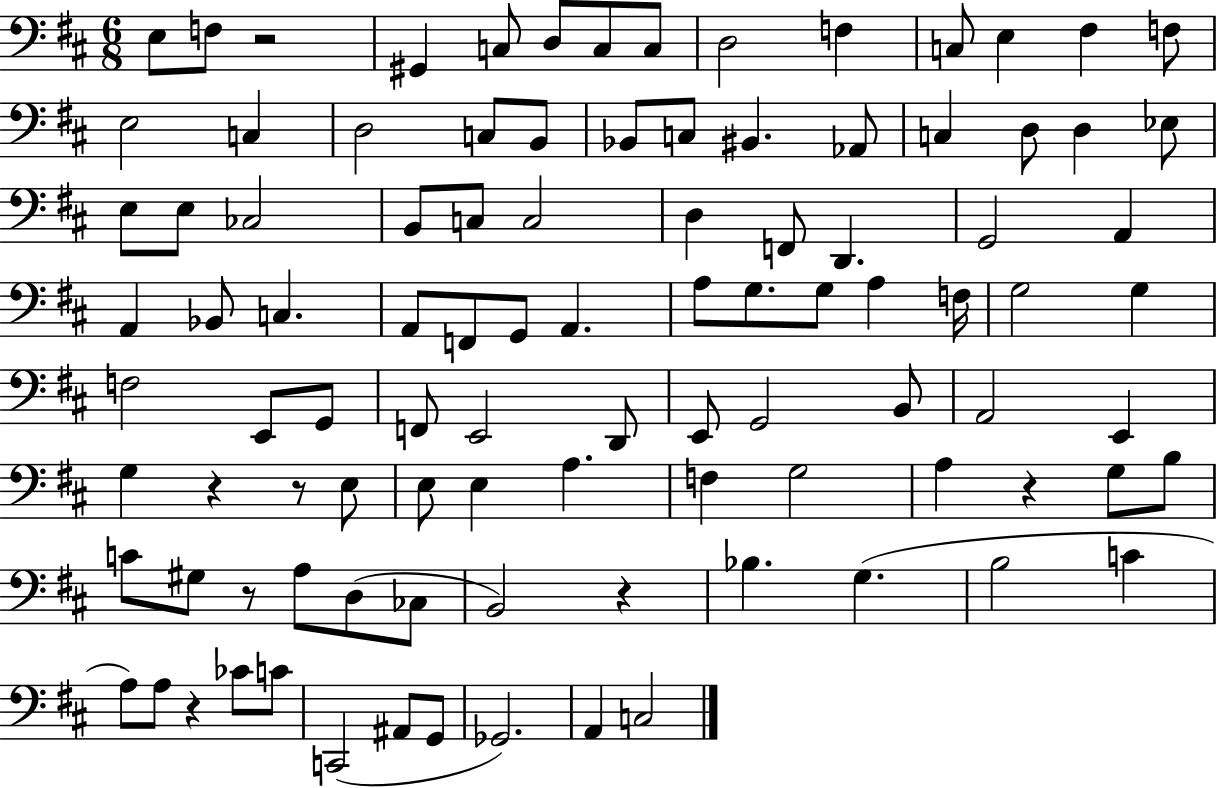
X:1
T:
M:6/8
L:1/8
K:D clef=bass
E, =F, z4 | ^G,,2 =C, D, =C, =C, | D,4 =F,2 | =C, E,2 F,2 =F, |
E,4 =C,2 | D,4 =C, B,, | _B,, =C, ^B,,3 _A,, | =C,2 D, D,2 _E, |
E, E, _C,4 | B,, =C, =C,4 | D,2 =F,, D,,3 | G,,4 A,,2 |
A,,2 _B,, =C,3 | A,, =F,, G,, A,,3 | A, G,3/2 G, A,2 =F,/2 | G,4 G,2 |
=F,4 E,, G,, | =F,, E,,4 D,, | E,, G,,4 B,, | A,,4 E,,2 |
G,2 z2 z E, | E, E,2 A,3 | =F,2 G,4 | A,2 z2 G, B, |
=C ^G, z A, (D, _C, | B,,4) z2 | _B,3 (G,3 | B,4 =C2 |
A,) A, z2 _C =C | (=C,,4 ^A,, G,, | _G,,6) | A,,2 =C,4 |]